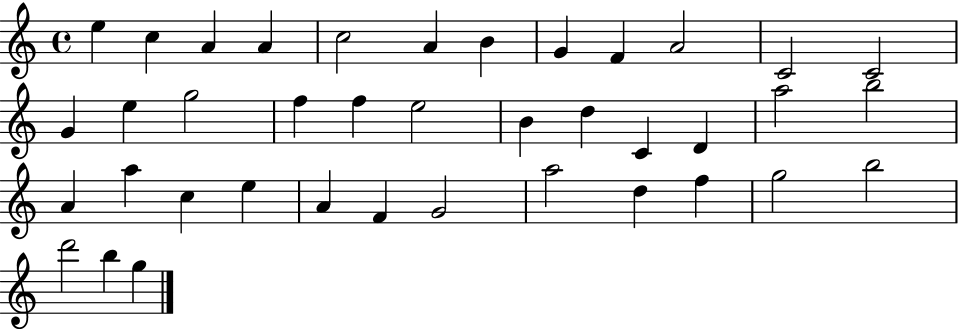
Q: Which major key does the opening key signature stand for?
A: C major